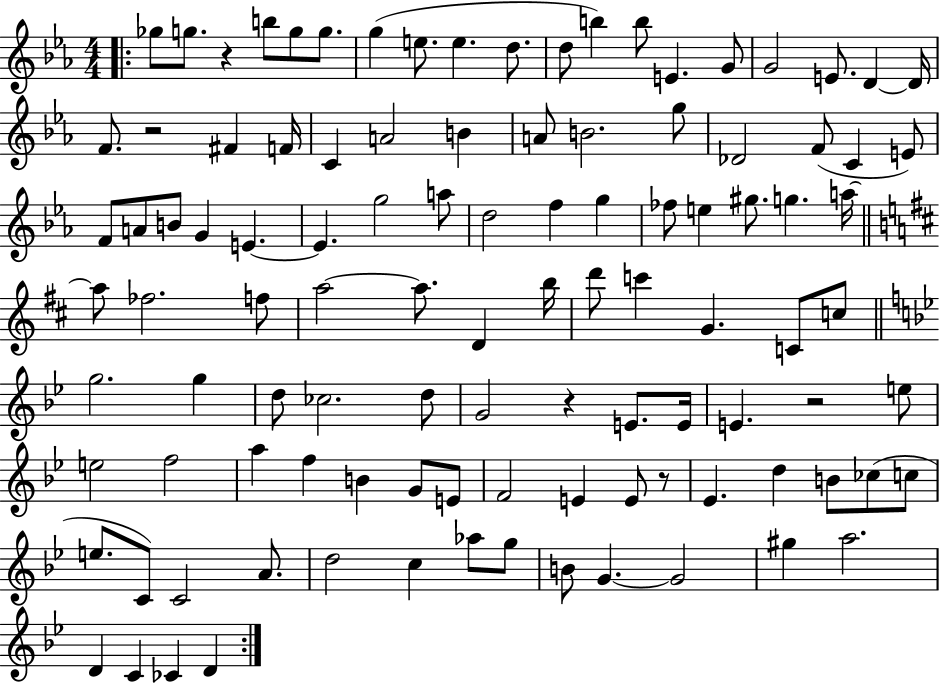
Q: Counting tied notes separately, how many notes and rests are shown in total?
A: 106